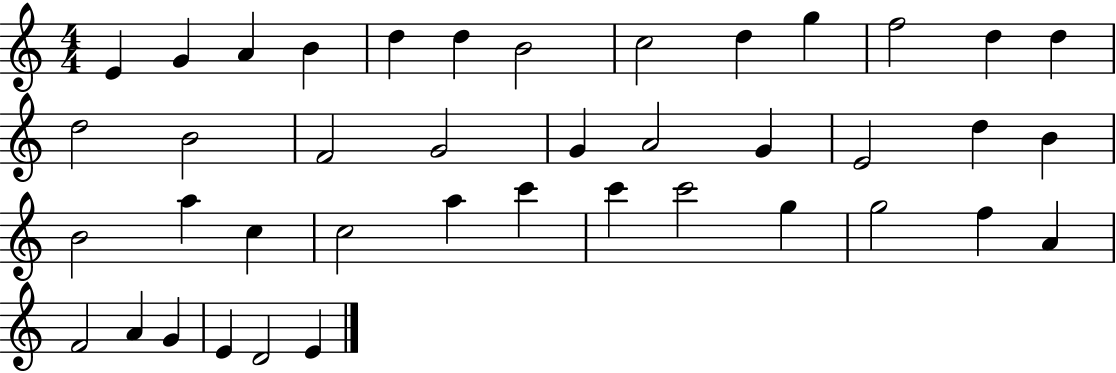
E4/q G4/q A4/q B4/q D5/q D5/q B4/h C5/h D5/q G5/q F5/h D5/q D5/q D5/h B4/h F4/h G4/h G4/q A4/h G4/q E4/h D5/q B4/q B4/h A5/q C5/q C5/h A5/q C6/q C6/q C6/h G5/q G5/h F5/q A4/q F4/h A4/q G4/q E4/q D4/h E4/q